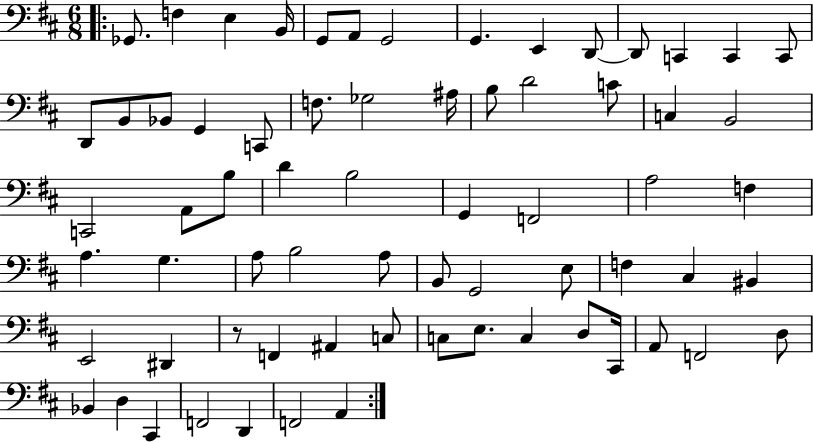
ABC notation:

X:1
T:
M:6/8
L:1/8
K:D clef=bass
|: _G,,3/2 =F,2 E,2 B,,/2 | G,, A,, G,,4 | G,,3 E,,2 D,,- | D,, =C,,2 =C,,2 =C,, |
D,, B,, _B,, G,,2 =C,, | =F,3/2 _G,4 ^A,/2 | B, D4 =C | =C,2 B,,4 |
=C,,4 A,, B, | D2 B,4 | G,,2 =F,,4 | A,4 =F,2 |
A,3 G,3 | A, B,4 A, | B,, G,,4 E, | =F,2 C,2 ^B,,2 |
E,,4 ^D,,2 | z =F,,2 ^A,,2 =C, | =C, E,3/2 =C,2 D, ^C,,/2 | A,, =F,,4 D, |
_B,,2 D,2 C,,2 | =F,,4 D,,2 | =F,,4 A,,2 :|